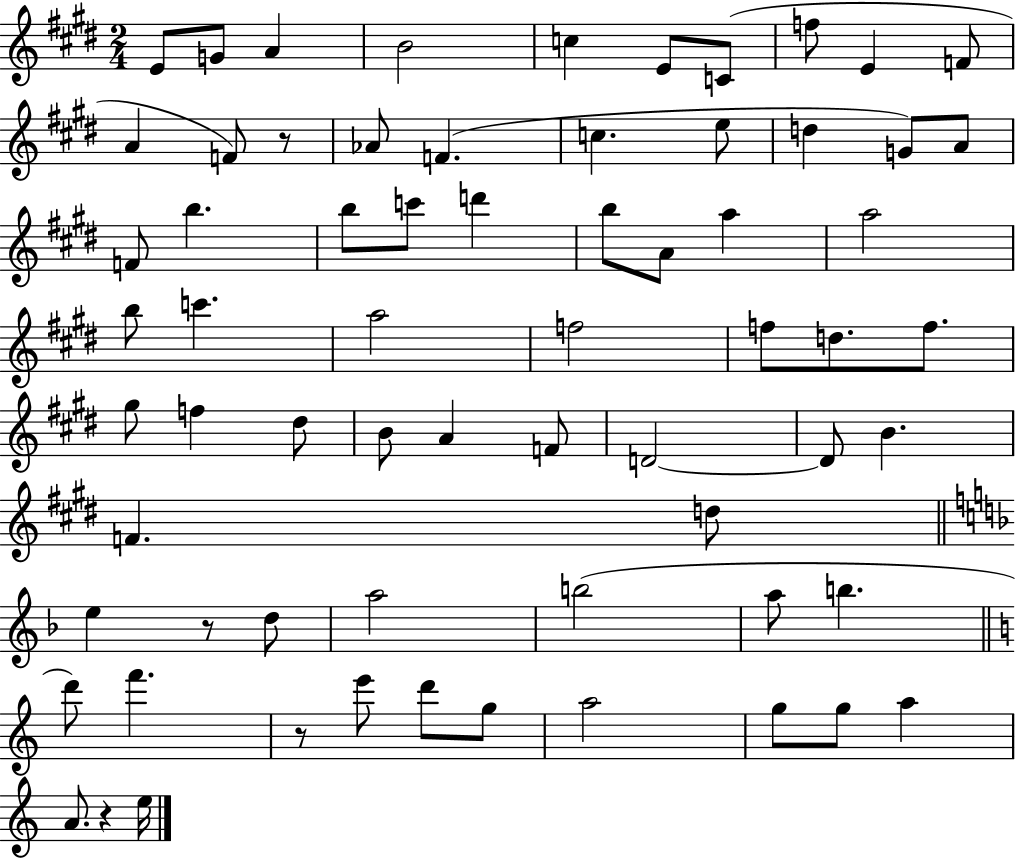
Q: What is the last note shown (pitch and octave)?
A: E5